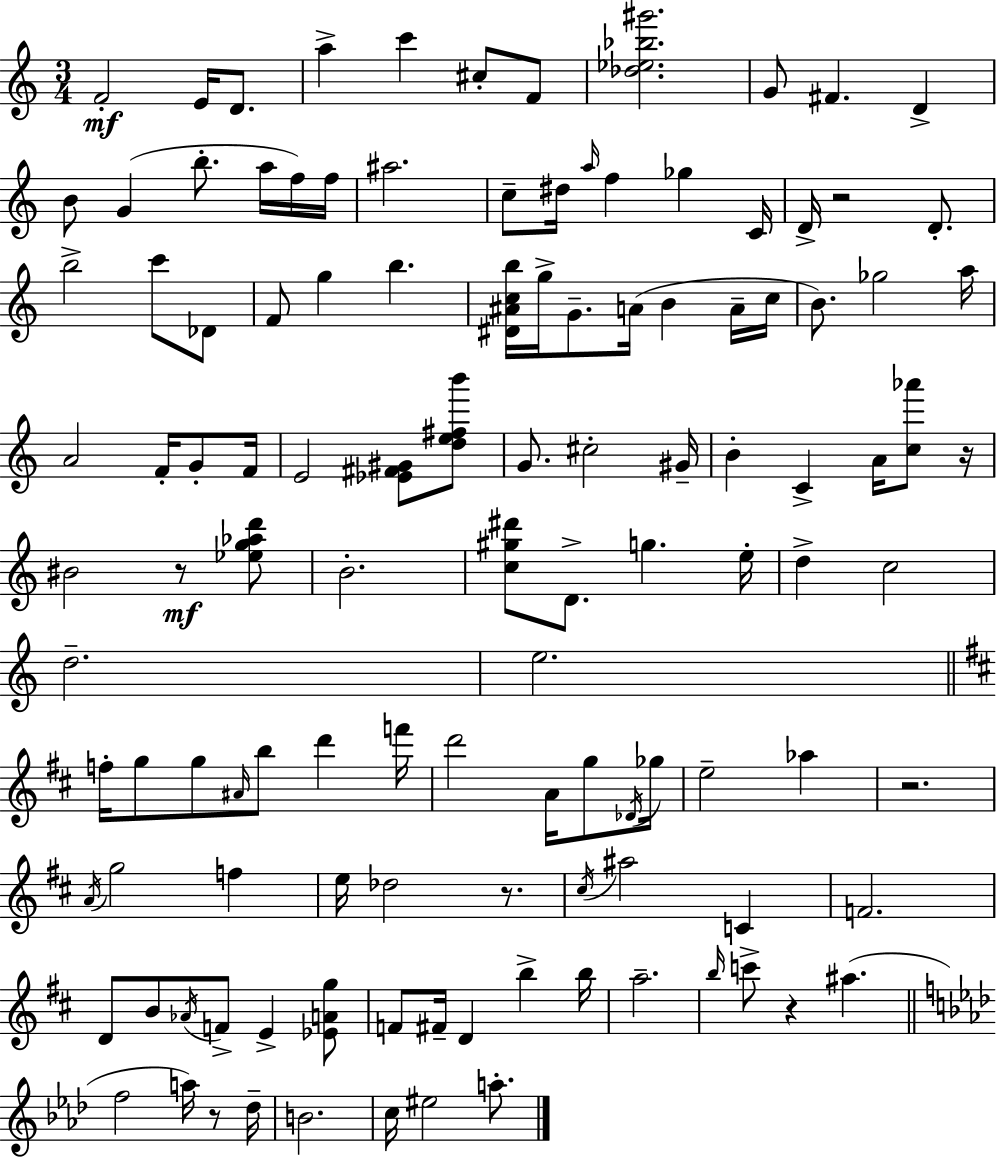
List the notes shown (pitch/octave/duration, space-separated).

F4/h E4/s D4/e. A5/q C6/q C#5/e F4/e [Db5,Eb5,Bb5,G#6]/h. G4/e F#4/q. D4/q B4/e G4/q B5/e. A5/s F5/s F5/s A#5/h. C5/e D#5/s {A5/s} F5/q Gb5/q C4/s D4/s R/h D4/e. B5/h C6/e Db4/e F4/e G5/q B5/q. [D#4,A#4,C5,B5]/s G5/s G4/e. A4/s B4/q A4/s C5/s B4/e. Gb5/h A5/s A4/h F4/s G4/e F4/s E4/h [Eb4,F#4,G#4]/e [D5,E5,F#5,B6]/e G4/e. C#5/h G#4/s B4/q C4/q A4/s [C5,Ab6]/e R/s B#4/h R/e [Eb5,G5,Ab5,D6]/e B4/h. [C5,G#5,D#6]/e D4/e. G5/q. E5/s D5/q C5/h D5/h. E5/h. F5/s G5/e G5/e {A#4/s} B5/e D6/q F6/s D6/h A4/s G5/e {Db4/s} Gb5/s E5/h Ab5/q R/h. {A4/s} G5/h F5/q E5/s Db5/h R/e. {C#5/s} A#5/h C4/q F4/h. D4/e B4/e {Ab4/s} F4/e E4/q [Eb4,A4,G5]/e F4/e F#4/s D4/q B5/q B5/s A5/h. {B5/s} C6/e R/q A#5/q. F5/h A5/s R/e Db5/s B4/h. C5/s E#5/h A5/e.